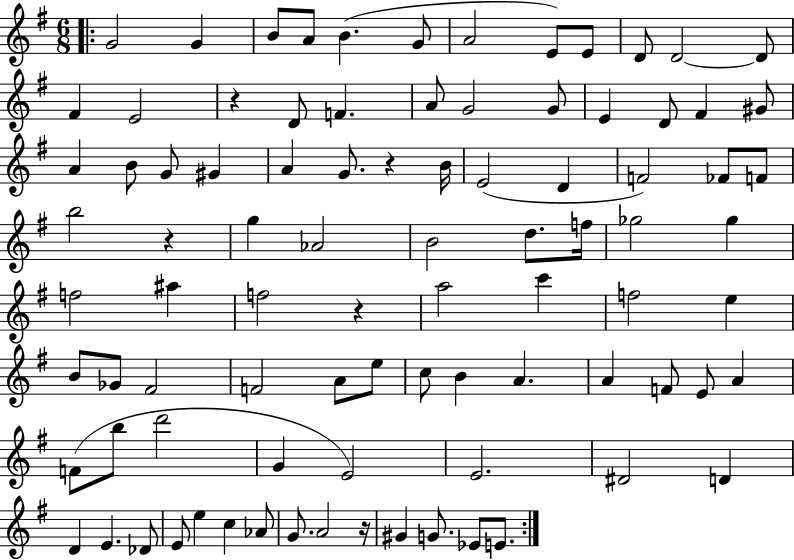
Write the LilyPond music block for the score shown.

{
  \clef treble
  \numericTimeSignature
  \time 6/8
  \key g \major
  \repeat volta 2 { \bar ".|:" g'2 g'4 | b'8 a'8 b'4.( g'8 | a'2 e'8) e'8 | d'8 d'2~ d'8 | \break fis'4 e'2 | r4 d'8 f'4. | a'8 g'2 g'8 | e'4 d'8 fis'4 gis'8 | \break a'4 b'8 g'8 gis'4 | a'4 g'8. r4 b'16 | e'2( d'4 | f'2) fes'8 f'8 | \break b''2 r4 | g''4 aes'2 | b'2 d''8. f''16 | ges''2 ges''4 | \break f''2 ais''4 | f''2 r4 | a''2 c'''4 | f''2 e''4 | \break b'8 ges'8 fis'2 | f'2 a'8 e''8 | c''8 b'4 a'4. | a'4 f'8 e'8 a'4 | \break f'8( b''8 d'''2 | g'4 e'2) | e'2. | dis'2 d'4 | \break d'4 e'4. des'8 | e'8 e''4 c''4 aes'8 | g'8. a'2 r16 | gis'4 g'8. ees'8 e'8. | \break }
}